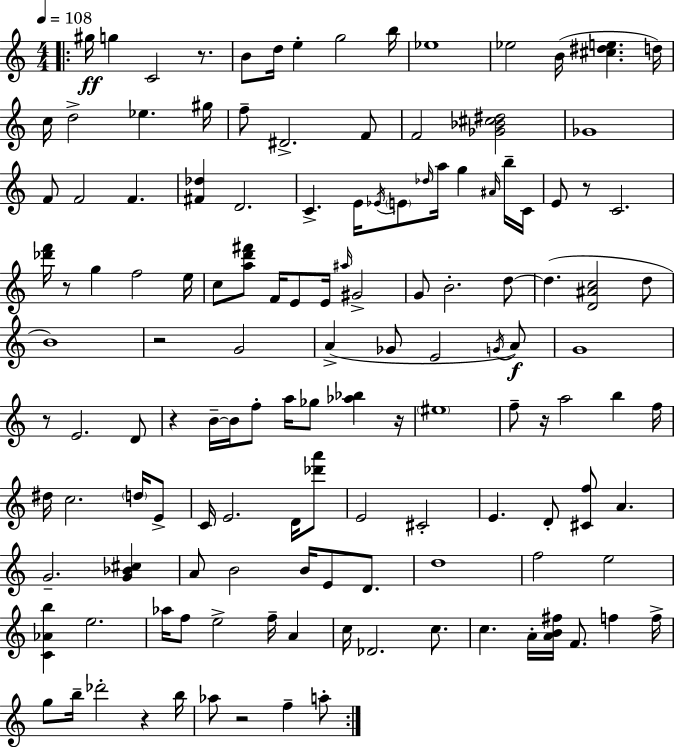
G#5/s G5/q C4/h R/e. B4/e D5/s E5/q G5/h B5/s Eb5/w Eb5/h B4/s [C#5,D#5,E5]/q. D5/s C5/s D5/h Eb5/q. G#5/s F5/e D#4/h. F4/e F4/h [Gb4,Bb4,C#5,D#5]/h Gb4/w F4/e F4/h F4/q. [F#4,Db5]/q D4/h. C4/q. E4/s {Eb4/s} E4/e {Db5/s} A5/s G5/q {A#4/s} B5/s C4/s E4/e R/e C4/h. [Db6,F6]/s R/e G5/q F5/h E5/s C5/e [A5,D6,F#6]/e F4/s E4/e E4/s {A#5/s} G#4/h G4/e B4/h. D5/e D5/q. [D4,A#4,C5]/h D5/e B4/w R/h G4/h A4/q Gb4/e E4/h {G4/s} A4/e G4/w R/e E4/h. D4/e R/q B4/s B4/s F5/e A5/s Gb5/e [Ab5,Bb5]/q R/s E#5/w F5/e R/s A5/h B5/q F5/s D#5/s C5/h. D5/s E4/e C4/s E4/h. D4/s [Db6,A6]/e E4/h C#4/h E4/q. D4/e [C#4,F5]/e A4/q. G4/h. [G4,Bb4,C#5]/q A4/e B4/h B4/s E4/e D4/e. D5/w F5/h E5/h [C4,Ab4,B5]/q E5/h. Ab5/s F5/e E5/h F5/s A4/q C5/s Db4/h. C5/e. C5/q. A4/s [A4,B4,F#5]/s F4/e. F5/q F5/s G5/e B5/s Db6/h R/q B5/s Ab5/e R/h F5/q A5/e